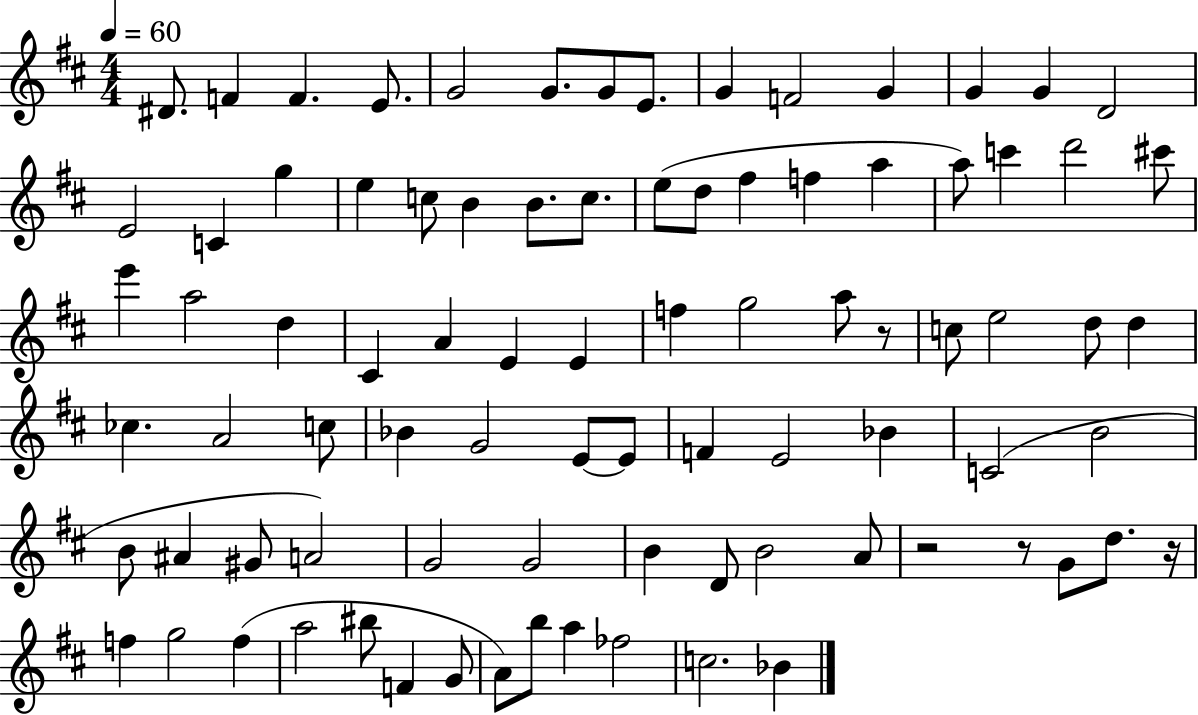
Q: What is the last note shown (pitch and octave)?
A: Bb4